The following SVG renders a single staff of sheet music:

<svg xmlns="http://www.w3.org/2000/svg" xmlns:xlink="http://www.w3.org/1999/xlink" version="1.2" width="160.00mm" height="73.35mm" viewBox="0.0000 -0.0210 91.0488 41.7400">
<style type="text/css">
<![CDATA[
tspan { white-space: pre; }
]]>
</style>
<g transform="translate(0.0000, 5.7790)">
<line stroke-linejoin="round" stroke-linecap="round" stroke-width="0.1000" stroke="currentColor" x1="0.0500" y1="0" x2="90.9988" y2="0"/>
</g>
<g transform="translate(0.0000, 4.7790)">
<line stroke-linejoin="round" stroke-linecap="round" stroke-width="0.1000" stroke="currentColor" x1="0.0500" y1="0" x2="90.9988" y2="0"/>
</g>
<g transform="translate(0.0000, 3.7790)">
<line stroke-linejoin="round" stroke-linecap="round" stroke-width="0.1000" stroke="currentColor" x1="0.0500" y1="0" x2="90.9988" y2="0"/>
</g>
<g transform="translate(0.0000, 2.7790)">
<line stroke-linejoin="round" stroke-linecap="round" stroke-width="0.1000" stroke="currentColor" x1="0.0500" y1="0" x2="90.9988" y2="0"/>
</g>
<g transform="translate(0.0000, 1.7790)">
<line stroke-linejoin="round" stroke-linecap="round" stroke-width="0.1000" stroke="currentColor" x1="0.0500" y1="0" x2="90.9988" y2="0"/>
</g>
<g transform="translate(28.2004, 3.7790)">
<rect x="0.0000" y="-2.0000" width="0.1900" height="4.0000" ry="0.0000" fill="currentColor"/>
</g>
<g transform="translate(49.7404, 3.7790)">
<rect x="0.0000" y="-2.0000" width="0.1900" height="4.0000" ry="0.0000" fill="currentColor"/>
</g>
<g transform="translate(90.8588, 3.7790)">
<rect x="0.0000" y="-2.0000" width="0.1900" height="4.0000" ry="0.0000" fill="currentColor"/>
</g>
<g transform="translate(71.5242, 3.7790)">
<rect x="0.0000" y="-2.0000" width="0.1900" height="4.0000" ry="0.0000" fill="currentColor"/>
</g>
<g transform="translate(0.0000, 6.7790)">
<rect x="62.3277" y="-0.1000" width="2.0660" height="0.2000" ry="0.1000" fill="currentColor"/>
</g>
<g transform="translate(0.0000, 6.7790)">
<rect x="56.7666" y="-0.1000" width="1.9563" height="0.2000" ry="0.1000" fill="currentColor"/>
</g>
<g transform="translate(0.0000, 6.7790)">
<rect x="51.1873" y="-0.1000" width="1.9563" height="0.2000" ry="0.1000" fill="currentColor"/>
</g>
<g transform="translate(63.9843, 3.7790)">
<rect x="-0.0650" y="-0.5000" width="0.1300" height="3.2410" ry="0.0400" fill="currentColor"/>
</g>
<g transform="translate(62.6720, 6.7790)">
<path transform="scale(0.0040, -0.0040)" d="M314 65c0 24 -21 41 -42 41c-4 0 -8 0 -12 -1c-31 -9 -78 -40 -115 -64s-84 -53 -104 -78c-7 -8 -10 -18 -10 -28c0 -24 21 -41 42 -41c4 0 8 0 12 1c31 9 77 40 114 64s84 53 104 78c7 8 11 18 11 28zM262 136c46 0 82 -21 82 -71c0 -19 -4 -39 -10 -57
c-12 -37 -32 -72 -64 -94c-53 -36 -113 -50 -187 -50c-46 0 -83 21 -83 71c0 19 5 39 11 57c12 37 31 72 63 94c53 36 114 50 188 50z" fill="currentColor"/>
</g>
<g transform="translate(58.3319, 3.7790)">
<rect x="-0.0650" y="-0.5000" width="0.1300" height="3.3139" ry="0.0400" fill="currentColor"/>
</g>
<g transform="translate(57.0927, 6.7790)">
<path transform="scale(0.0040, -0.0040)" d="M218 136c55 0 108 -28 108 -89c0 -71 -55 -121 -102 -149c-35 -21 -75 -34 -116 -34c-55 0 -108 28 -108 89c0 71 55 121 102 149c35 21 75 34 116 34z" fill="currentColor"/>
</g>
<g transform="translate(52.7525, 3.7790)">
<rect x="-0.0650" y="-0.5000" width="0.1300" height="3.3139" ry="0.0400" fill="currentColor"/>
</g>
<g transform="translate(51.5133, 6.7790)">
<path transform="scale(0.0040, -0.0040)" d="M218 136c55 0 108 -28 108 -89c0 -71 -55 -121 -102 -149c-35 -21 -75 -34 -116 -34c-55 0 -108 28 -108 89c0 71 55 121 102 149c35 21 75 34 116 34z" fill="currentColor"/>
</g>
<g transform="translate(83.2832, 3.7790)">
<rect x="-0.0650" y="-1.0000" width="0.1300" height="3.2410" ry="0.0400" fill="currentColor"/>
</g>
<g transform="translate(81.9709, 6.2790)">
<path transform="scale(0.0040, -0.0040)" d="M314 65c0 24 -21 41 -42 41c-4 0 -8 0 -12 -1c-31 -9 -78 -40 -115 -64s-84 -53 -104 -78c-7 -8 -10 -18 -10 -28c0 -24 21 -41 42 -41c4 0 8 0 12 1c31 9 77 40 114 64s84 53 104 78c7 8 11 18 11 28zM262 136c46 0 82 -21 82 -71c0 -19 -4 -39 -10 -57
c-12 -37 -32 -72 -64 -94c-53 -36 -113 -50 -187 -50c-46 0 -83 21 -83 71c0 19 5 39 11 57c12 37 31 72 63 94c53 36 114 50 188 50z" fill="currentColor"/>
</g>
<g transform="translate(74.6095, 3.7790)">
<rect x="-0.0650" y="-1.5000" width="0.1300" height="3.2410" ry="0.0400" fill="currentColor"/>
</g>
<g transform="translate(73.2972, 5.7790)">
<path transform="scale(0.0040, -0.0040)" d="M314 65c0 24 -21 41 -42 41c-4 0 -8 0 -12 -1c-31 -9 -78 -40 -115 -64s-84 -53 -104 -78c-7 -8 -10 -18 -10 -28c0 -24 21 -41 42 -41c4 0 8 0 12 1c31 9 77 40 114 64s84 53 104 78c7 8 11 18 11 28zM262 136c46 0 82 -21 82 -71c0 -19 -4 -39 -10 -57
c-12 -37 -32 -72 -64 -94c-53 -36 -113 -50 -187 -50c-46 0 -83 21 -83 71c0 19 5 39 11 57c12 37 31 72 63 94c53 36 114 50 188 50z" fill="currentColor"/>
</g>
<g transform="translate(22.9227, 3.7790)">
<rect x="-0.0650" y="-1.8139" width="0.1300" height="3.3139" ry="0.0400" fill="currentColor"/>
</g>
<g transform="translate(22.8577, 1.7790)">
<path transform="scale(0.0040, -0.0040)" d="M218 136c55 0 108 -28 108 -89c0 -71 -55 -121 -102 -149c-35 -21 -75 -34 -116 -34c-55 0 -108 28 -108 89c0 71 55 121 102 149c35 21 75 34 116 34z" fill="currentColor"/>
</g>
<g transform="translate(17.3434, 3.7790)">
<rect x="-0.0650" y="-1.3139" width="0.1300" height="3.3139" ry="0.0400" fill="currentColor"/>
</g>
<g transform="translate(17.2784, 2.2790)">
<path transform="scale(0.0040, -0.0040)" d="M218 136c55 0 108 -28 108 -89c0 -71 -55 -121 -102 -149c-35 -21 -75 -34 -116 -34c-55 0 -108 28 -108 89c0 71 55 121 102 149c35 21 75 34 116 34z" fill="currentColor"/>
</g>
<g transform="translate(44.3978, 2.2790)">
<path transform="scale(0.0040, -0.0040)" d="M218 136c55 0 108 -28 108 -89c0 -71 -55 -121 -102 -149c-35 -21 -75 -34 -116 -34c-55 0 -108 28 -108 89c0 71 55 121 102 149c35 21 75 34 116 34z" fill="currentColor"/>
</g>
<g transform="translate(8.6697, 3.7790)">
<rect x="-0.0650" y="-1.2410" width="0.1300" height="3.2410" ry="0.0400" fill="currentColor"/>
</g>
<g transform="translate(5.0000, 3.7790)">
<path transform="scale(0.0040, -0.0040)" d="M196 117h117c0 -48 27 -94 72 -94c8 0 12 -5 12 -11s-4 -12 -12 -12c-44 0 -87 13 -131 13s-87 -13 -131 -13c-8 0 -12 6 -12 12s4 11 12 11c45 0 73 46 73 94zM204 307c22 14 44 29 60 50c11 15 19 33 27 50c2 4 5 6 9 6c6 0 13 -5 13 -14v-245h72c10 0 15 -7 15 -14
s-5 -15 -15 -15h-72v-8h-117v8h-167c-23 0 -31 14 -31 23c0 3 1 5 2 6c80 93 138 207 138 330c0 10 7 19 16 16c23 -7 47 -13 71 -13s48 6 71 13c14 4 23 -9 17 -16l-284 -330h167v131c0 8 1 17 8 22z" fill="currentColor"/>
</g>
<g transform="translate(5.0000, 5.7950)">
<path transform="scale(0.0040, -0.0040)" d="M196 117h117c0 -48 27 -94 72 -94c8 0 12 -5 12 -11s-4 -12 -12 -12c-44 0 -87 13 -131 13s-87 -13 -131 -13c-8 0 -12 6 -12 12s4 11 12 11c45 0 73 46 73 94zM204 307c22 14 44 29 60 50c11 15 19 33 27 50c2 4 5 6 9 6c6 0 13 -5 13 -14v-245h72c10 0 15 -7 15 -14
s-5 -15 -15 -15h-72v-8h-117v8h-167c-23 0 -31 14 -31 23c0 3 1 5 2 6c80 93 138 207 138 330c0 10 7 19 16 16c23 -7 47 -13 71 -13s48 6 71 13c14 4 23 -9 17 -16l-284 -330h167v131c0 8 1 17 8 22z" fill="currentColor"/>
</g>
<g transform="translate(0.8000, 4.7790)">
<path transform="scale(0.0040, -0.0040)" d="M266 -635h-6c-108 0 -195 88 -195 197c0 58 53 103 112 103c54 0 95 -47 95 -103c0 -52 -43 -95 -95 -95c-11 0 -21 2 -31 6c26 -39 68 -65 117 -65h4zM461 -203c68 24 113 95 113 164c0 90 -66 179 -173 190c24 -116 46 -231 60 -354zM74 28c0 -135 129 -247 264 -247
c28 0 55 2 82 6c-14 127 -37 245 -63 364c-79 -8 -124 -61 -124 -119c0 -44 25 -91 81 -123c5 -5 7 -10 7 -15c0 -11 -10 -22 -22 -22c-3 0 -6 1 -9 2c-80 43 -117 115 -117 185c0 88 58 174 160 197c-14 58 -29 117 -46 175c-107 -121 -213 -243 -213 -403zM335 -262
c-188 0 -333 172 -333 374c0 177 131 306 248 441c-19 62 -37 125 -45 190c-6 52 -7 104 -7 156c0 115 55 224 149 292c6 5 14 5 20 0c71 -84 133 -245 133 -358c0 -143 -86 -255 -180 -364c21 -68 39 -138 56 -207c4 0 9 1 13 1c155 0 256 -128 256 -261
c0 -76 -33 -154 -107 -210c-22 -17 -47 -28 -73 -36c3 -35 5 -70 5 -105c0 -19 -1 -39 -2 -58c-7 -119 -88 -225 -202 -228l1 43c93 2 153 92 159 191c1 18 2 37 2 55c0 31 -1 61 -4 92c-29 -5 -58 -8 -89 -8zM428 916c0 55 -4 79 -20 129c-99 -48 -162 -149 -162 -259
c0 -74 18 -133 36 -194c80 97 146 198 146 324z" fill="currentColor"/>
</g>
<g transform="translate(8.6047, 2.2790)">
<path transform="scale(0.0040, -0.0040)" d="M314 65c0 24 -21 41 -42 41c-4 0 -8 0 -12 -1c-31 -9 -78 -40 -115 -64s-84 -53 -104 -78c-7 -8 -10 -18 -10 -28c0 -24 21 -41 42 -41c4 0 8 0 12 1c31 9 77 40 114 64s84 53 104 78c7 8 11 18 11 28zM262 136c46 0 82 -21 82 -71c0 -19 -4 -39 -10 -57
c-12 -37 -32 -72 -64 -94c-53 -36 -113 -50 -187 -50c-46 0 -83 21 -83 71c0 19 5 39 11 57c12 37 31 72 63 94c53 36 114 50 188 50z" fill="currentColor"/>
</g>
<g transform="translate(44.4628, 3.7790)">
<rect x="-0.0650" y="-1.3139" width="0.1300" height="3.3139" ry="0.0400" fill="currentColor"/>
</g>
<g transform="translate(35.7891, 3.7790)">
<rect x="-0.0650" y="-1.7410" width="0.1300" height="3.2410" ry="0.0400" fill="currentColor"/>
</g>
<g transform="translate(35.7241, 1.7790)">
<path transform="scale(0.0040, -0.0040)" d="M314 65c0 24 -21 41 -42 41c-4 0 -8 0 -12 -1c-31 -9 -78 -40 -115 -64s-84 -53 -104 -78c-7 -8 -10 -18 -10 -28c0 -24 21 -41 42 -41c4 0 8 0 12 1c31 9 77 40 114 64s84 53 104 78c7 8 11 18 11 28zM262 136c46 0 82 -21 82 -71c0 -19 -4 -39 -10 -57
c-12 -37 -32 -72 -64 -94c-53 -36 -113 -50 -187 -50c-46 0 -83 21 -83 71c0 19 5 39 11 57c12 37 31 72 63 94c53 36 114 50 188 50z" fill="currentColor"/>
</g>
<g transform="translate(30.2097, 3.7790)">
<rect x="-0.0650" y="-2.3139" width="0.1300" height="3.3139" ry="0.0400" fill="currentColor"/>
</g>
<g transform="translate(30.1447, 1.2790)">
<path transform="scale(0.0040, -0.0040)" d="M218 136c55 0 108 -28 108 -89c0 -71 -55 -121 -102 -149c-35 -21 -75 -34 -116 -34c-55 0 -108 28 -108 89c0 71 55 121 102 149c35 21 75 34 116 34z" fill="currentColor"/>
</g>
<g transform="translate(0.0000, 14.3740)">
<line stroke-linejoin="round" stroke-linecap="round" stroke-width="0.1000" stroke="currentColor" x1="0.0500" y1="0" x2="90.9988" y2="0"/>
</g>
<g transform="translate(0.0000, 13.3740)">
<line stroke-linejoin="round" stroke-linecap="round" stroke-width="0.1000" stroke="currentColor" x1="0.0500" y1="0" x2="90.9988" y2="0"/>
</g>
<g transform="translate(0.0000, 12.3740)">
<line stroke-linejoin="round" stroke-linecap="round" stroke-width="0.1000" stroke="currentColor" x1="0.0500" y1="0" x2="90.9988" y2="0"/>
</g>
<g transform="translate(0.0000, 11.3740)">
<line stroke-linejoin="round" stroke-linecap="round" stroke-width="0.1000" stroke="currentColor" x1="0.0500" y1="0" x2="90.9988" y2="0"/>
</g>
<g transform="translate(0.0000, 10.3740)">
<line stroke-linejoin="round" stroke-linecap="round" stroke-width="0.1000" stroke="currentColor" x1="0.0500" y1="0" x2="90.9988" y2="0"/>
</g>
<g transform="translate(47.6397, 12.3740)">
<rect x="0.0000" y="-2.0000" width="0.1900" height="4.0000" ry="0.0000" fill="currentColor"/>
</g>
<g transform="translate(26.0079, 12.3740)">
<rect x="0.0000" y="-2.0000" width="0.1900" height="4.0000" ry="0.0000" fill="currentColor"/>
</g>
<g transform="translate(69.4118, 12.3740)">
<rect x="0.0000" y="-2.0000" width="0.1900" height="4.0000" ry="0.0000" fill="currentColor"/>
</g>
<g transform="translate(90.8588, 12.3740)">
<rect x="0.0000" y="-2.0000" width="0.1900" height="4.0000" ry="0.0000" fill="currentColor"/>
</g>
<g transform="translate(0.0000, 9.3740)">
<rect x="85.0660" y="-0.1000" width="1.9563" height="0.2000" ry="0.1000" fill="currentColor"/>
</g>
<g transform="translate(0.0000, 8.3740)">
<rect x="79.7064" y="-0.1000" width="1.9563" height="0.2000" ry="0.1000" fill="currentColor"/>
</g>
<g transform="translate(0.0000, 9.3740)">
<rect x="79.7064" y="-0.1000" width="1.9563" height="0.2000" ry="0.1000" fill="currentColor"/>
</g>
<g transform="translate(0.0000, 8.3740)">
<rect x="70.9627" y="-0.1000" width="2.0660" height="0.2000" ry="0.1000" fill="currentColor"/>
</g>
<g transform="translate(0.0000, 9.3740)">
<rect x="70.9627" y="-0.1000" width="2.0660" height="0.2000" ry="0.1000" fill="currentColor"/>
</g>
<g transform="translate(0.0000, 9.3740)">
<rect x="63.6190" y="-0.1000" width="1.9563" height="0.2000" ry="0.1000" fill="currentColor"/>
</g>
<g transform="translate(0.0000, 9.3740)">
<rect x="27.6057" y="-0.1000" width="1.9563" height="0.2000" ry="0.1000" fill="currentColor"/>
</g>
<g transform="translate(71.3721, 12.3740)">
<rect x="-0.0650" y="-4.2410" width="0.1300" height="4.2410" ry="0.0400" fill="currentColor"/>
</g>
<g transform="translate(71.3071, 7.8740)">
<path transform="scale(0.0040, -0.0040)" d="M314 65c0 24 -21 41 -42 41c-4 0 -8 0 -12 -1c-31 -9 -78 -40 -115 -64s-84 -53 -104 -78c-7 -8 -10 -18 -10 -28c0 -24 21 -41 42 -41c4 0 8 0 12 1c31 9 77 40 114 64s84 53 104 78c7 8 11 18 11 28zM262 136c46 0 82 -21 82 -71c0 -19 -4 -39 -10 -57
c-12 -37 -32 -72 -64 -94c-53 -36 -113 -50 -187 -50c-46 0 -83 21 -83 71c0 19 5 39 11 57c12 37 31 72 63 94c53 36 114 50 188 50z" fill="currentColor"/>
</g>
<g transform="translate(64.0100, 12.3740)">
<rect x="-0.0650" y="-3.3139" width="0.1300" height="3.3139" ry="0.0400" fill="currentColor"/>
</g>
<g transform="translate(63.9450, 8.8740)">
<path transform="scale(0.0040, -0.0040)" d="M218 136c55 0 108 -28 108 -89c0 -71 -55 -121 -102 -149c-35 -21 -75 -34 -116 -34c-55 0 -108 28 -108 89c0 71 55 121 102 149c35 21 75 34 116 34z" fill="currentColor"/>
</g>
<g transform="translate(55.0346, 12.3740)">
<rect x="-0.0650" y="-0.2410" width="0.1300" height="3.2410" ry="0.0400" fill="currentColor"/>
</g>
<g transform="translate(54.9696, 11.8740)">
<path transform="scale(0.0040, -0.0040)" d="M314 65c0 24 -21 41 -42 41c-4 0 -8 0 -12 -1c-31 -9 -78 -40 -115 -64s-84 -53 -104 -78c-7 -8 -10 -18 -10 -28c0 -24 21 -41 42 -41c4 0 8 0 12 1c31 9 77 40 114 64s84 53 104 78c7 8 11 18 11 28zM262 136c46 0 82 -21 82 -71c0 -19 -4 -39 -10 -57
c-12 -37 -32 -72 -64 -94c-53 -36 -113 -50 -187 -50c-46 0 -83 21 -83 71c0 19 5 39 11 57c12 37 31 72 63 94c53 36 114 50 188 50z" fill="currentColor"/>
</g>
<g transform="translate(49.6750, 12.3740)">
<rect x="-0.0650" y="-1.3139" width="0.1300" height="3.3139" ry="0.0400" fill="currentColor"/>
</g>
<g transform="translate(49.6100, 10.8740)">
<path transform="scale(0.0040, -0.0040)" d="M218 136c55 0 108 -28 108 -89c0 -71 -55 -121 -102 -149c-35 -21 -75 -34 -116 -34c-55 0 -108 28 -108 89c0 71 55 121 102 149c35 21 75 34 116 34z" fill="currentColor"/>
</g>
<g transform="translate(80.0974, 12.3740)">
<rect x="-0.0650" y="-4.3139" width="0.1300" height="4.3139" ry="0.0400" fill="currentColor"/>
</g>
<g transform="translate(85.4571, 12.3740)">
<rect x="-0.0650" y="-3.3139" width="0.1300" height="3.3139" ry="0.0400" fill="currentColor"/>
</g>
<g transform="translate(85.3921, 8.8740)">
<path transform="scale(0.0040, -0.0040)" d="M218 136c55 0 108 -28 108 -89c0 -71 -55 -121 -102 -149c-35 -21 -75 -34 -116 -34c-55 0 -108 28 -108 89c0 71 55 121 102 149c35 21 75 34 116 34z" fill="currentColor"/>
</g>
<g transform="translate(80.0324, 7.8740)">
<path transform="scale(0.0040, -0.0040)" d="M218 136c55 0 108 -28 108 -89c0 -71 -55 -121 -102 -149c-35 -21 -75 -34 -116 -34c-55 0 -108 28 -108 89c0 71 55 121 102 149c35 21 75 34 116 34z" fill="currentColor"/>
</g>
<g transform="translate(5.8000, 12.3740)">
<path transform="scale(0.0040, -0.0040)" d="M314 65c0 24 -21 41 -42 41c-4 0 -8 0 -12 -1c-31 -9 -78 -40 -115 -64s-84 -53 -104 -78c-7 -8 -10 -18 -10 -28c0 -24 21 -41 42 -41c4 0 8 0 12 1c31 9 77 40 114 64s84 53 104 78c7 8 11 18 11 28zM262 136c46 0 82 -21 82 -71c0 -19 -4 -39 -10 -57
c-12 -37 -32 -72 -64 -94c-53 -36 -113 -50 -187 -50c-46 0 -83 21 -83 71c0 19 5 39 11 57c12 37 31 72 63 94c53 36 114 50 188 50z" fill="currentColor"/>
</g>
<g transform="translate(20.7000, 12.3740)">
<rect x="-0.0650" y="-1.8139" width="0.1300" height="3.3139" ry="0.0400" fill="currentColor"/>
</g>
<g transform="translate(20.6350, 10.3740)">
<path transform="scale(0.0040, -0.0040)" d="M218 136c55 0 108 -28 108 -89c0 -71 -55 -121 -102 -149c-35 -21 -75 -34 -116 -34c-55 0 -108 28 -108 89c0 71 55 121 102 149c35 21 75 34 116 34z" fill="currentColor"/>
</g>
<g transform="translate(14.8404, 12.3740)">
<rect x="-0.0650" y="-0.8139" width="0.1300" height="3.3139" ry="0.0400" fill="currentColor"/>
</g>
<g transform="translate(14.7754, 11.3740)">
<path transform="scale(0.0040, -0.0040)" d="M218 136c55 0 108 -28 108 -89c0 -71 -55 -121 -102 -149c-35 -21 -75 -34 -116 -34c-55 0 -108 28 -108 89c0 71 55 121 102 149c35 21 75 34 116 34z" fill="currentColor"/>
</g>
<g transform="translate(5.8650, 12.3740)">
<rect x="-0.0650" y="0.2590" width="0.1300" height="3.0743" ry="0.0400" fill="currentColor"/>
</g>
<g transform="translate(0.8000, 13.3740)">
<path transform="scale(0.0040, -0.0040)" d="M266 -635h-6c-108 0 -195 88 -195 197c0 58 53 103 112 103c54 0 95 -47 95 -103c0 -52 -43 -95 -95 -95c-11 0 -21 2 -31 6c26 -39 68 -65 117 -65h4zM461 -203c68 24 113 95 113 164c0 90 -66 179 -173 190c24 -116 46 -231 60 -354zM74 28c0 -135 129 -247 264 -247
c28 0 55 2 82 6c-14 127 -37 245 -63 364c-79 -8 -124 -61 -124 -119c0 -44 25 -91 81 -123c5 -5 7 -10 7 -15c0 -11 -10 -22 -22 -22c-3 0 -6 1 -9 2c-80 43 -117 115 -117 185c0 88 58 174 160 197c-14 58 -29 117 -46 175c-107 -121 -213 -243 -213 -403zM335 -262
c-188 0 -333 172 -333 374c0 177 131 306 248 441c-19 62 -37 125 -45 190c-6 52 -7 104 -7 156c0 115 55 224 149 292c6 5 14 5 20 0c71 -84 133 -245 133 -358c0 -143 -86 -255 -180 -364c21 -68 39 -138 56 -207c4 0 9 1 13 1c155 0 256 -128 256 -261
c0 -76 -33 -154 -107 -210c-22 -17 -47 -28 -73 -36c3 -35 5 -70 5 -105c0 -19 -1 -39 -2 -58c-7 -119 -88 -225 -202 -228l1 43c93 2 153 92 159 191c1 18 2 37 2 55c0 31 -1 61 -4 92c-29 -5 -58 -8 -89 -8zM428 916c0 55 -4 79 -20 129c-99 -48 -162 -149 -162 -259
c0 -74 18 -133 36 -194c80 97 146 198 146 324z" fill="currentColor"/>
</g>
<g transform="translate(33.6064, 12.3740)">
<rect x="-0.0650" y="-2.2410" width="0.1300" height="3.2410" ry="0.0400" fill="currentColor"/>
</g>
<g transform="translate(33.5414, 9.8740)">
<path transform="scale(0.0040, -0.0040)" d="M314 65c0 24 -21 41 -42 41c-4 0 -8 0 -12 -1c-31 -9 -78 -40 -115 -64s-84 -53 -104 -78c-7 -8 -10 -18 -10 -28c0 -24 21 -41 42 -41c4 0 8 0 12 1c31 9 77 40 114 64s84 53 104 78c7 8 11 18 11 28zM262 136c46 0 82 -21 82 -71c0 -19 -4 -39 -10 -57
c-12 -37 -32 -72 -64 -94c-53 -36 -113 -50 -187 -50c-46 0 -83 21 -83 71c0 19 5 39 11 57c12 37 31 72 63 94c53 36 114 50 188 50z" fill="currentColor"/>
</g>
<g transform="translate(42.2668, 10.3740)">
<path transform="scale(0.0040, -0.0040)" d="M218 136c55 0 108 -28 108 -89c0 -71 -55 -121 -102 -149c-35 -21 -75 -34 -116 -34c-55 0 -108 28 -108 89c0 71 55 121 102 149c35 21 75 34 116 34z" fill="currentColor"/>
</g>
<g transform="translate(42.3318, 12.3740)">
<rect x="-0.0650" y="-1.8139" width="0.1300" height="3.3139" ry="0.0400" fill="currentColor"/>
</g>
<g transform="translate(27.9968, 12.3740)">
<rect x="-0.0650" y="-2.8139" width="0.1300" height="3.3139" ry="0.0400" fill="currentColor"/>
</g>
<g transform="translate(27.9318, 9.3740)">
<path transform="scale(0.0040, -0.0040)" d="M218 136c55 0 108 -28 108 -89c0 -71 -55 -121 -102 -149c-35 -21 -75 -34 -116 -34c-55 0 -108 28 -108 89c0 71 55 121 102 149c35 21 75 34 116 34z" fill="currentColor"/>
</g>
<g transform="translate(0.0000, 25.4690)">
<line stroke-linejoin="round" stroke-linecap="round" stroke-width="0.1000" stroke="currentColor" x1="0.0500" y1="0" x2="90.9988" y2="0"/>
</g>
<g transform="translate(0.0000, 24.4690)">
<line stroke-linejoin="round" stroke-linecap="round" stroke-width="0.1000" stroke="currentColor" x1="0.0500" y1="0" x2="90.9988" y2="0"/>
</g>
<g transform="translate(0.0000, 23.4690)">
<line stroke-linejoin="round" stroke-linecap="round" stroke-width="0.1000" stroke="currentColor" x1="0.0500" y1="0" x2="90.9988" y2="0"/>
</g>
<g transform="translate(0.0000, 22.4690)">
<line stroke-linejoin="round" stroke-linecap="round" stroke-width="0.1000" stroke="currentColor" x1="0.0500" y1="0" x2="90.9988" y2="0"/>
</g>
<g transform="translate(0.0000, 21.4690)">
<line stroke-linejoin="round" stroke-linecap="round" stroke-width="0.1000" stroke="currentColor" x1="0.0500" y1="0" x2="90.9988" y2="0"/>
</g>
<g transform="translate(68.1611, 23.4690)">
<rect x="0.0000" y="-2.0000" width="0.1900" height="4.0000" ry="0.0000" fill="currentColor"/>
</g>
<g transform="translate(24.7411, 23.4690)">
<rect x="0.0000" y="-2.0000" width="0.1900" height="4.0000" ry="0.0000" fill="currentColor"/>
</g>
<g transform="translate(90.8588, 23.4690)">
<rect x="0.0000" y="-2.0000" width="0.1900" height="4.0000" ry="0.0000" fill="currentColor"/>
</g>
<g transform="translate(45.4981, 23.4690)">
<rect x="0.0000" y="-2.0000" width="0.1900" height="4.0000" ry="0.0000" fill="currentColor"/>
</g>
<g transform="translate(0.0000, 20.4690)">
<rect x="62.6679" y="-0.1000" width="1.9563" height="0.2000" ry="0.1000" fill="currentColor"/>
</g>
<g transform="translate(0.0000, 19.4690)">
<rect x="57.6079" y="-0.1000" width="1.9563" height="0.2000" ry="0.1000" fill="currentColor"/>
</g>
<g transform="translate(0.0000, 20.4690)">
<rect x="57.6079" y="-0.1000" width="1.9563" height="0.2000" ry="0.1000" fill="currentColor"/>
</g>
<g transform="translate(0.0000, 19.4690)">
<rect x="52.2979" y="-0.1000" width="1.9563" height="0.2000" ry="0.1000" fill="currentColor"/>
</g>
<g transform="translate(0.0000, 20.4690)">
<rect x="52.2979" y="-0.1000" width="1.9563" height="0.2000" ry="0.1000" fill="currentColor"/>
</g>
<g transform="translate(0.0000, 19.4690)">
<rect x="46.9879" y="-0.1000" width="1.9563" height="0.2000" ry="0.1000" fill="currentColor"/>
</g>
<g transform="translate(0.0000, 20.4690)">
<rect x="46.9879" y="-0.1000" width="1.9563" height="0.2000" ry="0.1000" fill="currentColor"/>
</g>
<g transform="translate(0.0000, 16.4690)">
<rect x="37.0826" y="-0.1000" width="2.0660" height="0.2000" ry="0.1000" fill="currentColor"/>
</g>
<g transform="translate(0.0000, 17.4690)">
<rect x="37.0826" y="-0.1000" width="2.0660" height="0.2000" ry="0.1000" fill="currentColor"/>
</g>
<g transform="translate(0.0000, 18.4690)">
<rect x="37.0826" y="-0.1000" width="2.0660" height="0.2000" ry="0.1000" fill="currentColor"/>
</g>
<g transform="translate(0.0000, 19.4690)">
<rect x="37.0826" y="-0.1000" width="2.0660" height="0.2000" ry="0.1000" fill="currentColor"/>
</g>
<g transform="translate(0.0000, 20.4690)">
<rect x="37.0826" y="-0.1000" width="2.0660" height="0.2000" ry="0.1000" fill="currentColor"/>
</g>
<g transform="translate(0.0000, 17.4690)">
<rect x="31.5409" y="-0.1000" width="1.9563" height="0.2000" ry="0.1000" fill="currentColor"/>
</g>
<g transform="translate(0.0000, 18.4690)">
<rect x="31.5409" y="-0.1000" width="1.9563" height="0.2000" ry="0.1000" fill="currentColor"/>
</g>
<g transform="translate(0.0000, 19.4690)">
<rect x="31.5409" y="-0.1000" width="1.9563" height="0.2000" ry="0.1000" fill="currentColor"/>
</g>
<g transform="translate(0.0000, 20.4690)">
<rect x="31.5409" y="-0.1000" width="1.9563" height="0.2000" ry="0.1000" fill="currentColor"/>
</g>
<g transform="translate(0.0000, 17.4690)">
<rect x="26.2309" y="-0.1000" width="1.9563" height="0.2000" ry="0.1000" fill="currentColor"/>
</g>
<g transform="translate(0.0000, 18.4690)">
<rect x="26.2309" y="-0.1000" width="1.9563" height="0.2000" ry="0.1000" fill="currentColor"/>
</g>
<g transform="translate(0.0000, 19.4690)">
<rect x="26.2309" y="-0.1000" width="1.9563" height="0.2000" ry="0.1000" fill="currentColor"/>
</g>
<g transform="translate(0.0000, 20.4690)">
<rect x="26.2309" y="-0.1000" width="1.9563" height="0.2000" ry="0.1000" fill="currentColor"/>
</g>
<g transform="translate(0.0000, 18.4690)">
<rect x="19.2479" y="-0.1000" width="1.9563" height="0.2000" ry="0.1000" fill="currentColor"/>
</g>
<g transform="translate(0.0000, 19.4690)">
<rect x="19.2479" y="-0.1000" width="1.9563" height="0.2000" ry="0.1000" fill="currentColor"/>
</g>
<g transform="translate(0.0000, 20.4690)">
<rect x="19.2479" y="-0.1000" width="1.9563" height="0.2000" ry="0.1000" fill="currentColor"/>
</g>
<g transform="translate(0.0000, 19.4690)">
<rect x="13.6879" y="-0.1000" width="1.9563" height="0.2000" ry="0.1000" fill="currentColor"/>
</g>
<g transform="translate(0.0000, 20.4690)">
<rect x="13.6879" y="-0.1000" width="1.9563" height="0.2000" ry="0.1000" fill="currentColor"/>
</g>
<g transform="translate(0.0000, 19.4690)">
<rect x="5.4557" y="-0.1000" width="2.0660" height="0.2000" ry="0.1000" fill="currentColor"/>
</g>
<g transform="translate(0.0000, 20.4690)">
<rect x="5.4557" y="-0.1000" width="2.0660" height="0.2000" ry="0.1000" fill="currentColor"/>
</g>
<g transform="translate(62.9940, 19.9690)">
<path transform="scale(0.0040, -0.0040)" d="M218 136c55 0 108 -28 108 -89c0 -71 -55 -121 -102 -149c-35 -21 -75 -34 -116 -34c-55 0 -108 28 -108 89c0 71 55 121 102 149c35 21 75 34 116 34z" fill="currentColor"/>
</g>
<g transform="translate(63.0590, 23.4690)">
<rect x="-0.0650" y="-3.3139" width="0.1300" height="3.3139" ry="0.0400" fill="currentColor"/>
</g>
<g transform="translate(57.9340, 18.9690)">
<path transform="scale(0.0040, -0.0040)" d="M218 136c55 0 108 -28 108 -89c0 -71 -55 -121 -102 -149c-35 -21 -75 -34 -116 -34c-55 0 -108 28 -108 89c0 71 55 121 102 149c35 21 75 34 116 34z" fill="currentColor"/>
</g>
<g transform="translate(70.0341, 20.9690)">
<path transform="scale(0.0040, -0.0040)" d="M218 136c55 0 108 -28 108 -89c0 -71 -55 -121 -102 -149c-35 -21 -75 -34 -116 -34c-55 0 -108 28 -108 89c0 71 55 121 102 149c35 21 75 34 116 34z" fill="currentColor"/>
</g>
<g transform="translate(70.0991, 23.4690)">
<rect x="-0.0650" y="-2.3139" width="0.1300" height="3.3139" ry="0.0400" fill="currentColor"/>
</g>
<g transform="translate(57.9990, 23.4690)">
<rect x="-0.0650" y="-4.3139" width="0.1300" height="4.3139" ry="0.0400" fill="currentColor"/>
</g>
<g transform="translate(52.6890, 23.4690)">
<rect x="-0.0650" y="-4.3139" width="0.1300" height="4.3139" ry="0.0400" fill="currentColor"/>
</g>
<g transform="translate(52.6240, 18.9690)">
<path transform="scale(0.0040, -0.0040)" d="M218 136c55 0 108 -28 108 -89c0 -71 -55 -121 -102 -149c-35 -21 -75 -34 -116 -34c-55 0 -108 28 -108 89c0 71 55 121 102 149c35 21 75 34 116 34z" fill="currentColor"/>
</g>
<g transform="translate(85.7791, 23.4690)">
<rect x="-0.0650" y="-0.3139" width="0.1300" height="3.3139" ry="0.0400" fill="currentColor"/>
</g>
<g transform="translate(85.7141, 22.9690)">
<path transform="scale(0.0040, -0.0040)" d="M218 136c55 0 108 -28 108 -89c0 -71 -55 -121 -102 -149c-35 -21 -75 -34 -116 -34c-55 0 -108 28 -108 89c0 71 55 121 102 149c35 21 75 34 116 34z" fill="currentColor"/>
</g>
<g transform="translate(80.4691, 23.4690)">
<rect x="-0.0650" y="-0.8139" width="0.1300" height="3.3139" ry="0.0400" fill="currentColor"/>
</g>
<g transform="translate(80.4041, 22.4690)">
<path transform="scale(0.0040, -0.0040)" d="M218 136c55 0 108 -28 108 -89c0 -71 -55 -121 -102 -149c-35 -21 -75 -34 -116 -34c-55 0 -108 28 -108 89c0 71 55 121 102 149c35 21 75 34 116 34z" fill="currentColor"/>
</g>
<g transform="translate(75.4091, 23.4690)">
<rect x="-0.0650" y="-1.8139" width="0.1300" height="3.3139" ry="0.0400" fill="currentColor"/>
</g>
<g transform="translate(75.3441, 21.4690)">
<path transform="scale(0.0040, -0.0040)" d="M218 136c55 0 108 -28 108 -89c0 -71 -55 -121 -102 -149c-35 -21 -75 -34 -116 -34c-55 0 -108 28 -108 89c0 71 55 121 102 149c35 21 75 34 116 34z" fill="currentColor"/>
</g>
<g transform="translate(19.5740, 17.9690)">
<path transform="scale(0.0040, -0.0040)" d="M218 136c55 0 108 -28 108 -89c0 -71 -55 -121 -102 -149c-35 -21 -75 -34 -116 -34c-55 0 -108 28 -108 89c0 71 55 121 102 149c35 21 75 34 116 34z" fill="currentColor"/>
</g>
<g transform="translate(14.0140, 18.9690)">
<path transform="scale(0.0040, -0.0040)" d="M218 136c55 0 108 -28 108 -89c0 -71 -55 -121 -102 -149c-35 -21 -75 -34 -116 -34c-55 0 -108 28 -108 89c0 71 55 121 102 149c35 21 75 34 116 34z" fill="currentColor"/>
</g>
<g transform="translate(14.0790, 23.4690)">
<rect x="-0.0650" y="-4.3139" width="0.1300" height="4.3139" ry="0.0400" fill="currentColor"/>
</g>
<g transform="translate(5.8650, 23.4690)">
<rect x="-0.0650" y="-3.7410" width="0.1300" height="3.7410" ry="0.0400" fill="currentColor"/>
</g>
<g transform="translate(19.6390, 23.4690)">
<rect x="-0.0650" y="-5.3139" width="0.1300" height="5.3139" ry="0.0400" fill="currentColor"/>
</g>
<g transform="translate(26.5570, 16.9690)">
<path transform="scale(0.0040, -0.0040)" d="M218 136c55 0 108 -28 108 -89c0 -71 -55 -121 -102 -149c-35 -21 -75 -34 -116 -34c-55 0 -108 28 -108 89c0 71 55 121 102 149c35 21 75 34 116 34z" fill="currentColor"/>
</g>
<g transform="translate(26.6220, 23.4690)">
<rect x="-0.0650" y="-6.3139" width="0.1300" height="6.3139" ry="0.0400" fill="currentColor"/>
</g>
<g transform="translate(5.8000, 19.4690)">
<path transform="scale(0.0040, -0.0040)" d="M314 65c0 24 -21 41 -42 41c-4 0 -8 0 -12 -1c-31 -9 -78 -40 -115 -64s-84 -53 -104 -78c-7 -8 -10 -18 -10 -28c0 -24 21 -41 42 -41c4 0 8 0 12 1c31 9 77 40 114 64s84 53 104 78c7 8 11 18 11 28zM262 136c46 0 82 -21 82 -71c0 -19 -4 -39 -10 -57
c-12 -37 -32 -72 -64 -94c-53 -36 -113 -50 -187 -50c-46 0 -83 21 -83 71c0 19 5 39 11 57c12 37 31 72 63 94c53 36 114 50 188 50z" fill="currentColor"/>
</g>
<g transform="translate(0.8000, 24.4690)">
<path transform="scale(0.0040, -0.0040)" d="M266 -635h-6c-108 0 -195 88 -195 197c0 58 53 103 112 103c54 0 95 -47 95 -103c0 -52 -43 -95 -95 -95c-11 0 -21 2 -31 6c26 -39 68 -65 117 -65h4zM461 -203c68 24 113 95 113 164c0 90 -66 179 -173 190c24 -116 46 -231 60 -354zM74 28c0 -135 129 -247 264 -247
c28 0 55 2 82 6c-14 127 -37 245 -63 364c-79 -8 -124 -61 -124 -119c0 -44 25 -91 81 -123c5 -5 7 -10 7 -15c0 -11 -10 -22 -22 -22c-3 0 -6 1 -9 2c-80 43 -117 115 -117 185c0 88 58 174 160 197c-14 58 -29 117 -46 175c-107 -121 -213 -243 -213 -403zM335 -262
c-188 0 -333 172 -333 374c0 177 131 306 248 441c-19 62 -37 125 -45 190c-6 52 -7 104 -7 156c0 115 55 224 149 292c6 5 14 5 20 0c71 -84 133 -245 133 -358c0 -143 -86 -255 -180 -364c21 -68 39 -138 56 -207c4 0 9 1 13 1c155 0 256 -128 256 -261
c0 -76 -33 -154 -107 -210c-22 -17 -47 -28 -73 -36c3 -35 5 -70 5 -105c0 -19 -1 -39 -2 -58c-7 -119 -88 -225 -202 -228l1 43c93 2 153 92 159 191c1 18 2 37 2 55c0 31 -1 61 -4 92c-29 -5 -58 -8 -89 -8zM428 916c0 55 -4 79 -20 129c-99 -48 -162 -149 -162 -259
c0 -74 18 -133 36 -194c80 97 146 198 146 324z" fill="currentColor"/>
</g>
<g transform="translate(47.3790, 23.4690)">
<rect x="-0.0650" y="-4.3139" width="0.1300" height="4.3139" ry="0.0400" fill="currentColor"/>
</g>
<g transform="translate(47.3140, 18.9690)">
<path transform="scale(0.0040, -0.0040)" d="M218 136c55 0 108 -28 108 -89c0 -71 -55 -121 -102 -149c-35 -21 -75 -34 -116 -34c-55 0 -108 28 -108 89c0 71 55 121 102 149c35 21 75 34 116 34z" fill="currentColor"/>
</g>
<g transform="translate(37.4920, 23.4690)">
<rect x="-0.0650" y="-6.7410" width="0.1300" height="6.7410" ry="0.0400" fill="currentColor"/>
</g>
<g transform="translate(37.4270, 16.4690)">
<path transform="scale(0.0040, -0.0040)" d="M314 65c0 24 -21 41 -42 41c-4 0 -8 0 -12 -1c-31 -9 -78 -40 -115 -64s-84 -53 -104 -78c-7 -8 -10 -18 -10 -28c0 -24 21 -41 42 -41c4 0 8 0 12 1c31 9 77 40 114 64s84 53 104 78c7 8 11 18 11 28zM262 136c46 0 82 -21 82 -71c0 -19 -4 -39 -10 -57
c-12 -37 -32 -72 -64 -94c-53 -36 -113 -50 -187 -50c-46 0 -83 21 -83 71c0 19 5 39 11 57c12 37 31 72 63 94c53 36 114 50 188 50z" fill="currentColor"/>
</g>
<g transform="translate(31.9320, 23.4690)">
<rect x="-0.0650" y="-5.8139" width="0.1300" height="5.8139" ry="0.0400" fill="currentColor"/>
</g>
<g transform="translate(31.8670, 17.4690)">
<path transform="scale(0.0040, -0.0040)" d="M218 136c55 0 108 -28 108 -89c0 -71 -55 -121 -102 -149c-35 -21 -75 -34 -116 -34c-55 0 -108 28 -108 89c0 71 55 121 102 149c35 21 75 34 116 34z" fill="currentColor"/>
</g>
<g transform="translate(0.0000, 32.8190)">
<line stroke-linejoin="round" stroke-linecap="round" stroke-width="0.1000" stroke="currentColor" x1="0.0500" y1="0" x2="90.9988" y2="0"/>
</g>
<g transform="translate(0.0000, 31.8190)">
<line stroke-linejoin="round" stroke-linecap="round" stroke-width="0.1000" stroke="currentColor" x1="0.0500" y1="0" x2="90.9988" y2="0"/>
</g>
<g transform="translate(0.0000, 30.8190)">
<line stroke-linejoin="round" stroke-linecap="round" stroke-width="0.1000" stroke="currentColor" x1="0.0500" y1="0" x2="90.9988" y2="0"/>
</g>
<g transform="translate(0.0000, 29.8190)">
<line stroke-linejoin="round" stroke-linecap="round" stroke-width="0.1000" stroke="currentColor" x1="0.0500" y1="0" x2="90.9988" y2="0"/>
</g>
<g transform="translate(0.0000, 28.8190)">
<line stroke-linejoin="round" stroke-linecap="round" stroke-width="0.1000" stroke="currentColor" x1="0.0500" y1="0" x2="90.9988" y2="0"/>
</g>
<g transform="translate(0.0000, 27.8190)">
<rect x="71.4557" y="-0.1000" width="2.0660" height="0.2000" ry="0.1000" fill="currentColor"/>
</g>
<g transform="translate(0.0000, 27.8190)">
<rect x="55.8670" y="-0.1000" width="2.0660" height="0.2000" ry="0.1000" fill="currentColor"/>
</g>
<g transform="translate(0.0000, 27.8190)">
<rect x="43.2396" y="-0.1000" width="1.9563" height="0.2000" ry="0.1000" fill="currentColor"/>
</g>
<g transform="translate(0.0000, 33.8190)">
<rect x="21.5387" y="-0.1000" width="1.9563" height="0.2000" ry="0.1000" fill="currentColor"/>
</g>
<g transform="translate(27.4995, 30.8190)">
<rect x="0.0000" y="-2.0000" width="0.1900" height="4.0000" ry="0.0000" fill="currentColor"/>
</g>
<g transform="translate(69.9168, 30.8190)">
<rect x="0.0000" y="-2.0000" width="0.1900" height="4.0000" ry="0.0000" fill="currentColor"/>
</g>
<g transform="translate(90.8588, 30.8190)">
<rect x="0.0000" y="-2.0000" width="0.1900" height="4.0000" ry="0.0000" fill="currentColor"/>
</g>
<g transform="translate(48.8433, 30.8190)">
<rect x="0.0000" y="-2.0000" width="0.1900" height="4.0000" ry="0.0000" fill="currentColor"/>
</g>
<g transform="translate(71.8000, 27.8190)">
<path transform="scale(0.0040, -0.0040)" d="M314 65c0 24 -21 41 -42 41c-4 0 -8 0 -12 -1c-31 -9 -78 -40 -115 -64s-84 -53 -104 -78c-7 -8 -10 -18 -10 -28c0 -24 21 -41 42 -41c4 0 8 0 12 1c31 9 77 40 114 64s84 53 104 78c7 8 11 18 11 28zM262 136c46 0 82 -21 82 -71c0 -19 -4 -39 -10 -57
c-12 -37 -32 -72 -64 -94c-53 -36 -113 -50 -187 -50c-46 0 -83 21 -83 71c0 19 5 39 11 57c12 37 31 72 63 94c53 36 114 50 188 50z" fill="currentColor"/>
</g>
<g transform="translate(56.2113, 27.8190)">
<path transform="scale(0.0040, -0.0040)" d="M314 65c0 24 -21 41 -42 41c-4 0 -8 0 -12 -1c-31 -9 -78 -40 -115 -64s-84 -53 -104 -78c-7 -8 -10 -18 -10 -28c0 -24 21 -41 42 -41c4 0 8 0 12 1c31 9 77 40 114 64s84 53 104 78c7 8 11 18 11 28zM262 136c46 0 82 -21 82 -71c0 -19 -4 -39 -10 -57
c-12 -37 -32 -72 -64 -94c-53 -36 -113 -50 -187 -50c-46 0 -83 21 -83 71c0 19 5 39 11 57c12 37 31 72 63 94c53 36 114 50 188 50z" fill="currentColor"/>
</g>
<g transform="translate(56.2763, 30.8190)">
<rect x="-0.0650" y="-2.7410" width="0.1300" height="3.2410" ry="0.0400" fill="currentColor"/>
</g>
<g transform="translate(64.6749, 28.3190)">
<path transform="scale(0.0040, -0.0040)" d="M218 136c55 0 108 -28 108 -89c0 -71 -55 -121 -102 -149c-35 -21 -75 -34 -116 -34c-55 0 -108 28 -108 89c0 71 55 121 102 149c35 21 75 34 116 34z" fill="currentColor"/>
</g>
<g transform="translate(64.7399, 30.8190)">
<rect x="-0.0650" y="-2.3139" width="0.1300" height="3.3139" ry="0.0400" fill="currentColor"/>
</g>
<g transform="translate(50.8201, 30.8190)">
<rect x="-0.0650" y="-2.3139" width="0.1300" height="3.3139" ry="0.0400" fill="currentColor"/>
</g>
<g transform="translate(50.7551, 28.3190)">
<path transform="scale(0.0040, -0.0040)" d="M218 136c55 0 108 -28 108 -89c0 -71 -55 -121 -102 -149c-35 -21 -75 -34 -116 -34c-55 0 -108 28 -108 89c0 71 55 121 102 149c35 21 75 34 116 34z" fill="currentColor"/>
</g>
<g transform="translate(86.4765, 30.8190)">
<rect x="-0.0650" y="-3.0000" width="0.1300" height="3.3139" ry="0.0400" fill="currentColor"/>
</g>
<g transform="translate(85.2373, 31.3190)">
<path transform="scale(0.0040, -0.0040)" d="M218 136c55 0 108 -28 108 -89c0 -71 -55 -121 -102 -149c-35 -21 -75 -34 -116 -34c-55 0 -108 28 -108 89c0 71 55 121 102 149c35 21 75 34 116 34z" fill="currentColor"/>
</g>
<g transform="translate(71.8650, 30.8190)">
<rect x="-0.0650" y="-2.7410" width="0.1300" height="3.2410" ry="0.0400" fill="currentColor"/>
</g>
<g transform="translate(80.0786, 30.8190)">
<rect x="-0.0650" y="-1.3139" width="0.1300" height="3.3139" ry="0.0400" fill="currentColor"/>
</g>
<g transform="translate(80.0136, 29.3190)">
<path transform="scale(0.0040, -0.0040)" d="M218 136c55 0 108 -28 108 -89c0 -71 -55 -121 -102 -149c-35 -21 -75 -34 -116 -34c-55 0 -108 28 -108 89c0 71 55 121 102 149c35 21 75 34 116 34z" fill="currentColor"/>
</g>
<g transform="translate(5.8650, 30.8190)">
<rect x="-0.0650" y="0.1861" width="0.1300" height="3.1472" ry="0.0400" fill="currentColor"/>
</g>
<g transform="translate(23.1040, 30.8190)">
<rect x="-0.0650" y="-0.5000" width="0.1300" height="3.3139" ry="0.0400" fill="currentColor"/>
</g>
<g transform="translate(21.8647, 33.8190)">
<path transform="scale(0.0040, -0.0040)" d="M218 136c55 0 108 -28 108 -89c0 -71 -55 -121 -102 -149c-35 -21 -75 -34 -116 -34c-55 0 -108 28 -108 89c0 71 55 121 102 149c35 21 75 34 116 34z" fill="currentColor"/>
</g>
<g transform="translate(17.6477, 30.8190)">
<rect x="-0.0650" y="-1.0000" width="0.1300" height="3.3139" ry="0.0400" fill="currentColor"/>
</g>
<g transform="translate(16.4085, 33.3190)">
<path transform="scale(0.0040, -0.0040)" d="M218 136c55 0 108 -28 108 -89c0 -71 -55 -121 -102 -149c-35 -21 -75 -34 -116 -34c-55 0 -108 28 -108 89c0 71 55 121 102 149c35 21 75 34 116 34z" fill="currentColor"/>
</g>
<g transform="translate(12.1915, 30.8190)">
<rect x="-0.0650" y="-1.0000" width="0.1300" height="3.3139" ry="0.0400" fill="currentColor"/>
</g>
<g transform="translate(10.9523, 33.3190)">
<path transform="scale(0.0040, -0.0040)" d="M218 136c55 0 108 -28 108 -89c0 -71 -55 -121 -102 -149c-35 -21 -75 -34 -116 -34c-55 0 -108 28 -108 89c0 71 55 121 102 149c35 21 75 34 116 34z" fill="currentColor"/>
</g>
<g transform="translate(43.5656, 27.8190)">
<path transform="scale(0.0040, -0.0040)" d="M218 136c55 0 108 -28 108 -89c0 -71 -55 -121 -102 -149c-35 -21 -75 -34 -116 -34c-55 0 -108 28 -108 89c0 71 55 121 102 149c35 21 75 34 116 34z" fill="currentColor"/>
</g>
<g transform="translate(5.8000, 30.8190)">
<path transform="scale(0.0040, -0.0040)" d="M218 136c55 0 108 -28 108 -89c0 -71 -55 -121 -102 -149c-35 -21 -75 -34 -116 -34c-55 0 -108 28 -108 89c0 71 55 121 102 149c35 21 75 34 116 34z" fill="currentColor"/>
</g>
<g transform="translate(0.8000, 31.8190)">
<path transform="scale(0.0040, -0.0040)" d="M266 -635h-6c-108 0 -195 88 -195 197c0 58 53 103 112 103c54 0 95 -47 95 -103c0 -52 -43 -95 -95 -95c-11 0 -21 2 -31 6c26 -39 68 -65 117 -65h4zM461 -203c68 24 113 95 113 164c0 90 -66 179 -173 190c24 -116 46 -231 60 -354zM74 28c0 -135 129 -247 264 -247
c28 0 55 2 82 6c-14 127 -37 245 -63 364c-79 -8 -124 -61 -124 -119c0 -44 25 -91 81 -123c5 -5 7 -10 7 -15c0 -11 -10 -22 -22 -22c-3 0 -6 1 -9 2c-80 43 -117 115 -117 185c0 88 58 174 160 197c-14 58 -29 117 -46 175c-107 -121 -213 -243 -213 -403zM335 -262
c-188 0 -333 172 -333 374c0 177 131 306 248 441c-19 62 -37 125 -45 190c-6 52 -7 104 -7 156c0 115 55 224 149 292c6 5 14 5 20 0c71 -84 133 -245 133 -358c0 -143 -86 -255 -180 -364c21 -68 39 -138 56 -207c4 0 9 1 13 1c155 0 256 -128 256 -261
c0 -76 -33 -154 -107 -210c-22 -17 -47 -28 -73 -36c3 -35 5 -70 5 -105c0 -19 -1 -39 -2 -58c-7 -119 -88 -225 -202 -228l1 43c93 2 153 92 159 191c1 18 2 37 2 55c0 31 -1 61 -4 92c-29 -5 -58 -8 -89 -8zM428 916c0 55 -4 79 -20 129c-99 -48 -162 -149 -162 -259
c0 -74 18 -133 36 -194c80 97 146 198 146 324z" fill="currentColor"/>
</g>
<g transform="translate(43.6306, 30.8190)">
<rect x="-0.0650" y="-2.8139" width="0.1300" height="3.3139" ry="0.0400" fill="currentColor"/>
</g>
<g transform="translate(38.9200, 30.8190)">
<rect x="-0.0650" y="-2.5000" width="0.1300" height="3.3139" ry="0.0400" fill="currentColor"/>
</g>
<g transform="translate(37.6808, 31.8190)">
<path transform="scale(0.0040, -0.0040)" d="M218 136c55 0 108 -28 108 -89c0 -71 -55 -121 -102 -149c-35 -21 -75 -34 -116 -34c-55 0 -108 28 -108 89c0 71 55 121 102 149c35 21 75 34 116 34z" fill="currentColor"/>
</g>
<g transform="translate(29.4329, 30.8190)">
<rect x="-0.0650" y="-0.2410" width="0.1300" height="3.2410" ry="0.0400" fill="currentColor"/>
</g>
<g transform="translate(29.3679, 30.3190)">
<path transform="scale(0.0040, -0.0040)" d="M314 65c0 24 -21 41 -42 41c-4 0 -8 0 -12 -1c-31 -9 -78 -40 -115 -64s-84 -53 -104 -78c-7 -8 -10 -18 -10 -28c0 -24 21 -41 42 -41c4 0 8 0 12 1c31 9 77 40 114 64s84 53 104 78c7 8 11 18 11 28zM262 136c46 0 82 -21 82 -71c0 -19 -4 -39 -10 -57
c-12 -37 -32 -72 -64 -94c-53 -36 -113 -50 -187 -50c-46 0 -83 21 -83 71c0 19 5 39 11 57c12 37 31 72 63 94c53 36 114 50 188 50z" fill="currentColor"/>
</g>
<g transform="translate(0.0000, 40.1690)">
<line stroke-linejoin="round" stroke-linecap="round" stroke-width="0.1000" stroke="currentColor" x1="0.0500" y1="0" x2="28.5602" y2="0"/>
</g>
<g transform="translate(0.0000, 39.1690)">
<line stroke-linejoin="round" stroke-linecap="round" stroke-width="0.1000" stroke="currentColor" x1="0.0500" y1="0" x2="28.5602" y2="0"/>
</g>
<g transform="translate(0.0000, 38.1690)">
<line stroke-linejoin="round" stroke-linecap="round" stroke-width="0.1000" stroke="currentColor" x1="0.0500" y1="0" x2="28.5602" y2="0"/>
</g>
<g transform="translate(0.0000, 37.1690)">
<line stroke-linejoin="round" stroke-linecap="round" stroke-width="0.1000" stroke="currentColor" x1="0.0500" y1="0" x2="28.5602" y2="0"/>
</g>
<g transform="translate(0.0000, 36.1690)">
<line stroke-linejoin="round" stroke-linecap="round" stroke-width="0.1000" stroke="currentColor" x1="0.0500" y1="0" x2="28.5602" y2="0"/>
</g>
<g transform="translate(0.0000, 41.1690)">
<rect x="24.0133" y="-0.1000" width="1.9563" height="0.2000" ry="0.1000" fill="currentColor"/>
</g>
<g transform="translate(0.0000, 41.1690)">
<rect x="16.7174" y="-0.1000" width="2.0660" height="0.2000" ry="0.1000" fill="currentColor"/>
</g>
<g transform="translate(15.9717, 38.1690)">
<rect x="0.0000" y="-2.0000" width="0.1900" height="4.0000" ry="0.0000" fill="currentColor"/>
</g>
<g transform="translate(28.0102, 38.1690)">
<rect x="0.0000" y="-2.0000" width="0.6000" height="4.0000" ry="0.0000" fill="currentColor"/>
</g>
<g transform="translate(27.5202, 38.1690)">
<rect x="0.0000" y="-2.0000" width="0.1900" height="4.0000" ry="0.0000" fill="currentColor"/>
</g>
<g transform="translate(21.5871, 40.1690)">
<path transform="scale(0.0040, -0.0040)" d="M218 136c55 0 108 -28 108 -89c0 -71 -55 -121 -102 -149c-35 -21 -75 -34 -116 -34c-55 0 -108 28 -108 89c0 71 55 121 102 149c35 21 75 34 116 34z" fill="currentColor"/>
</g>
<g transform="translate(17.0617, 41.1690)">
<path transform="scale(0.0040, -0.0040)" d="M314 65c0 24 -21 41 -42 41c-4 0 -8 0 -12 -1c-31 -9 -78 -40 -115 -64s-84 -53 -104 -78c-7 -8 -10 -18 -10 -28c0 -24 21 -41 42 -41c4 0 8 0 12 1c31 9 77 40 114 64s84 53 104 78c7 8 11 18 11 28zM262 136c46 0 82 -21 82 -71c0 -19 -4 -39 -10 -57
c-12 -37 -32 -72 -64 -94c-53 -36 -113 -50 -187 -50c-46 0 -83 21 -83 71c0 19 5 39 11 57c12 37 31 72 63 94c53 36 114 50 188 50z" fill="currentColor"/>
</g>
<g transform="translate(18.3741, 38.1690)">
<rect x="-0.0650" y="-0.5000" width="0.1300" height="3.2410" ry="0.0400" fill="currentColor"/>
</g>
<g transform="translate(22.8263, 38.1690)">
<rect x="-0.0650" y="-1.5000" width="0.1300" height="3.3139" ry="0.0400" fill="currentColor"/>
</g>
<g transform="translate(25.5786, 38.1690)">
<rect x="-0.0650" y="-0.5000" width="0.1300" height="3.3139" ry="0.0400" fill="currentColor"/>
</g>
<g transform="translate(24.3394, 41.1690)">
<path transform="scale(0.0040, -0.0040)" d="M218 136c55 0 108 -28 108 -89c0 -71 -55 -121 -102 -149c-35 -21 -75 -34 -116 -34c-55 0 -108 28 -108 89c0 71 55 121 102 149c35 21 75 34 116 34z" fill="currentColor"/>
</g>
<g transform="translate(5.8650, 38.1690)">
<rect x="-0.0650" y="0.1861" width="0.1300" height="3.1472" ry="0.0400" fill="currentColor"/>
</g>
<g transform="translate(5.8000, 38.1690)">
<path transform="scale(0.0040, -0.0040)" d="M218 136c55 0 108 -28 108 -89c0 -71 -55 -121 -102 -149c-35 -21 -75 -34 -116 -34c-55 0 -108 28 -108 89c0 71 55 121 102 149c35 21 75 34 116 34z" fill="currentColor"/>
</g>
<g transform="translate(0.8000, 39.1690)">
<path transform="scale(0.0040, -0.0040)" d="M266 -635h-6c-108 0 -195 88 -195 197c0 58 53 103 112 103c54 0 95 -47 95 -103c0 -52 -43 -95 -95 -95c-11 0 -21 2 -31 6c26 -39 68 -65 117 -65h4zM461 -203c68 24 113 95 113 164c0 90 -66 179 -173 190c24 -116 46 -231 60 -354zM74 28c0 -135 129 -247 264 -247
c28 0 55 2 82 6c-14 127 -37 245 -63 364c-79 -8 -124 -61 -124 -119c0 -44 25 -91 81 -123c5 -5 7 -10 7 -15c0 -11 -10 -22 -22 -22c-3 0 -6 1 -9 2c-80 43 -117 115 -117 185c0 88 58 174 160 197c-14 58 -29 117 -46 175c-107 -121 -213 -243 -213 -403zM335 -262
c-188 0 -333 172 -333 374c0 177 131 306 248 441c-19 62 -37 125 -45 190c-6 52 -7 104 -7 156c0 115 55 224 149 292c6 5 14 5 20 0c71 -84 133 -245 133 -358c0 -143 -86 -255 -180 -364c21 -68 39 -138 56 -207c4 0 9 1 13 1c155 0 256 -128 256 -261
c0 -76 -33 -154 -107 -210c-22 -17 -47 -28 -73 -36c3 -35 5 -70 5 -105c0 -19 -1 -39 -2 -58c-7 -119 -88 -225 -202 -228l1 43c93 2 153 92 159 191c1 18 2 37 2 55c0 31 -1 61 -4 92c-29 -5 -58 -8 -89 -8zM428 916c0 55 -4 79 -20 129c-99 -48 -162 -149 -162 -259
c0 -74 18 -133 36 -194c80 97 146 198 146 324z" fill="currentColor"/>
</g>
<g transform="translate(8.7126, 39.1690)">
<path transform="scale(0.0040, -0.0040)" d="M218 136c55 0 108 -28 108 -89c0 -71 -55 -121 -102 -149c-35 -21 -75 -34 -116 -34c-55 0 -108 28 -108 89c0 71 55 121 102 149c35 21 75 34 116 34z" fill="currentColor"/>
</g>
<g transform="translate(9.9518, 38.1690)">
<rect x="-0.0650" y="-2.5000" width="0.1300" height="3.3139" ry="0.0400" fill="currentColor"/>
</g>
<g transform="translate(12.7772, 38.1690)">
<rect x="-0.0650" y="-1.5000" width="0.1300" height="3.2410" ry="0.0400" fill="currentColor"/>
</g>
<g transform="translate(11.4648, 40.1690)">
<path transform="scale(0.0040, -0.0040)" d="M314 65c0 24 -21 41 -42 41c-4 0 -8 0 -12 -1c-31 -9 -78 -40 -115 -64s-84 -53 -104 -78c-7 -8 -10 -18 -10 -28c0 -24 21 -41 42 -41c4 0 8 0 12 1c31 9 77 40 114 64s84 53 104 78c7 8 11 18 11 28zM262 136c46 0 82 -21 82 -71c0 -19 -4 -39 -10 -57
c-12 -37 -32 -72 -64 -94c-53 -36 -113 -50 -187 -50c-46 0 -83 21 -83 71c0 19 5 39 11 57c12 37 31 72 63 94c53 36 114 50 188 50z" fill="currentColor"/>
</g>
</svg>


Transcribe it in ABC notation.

X:1
T:
M:4/4
L:1/8
K:C
e4 e2 f2 | g2 f4 e2 | C2 C2 C4 | E4 D4 |
B4 d2 f2 | a2 g4 f2 | e2 c4 b2 | d'4 d'2 b2 |
c'4 d'2 f'2 | a'2 g'2 b'4 | d'2 d'2 d'2 b2 | g2 f2 d2 c2 |
B2 D2 D2 C2 | c4 G2 a2 | g2 a4 g2 | a4 e2 A2 |
B2 G2 E4 | C4 E2 C2 |]